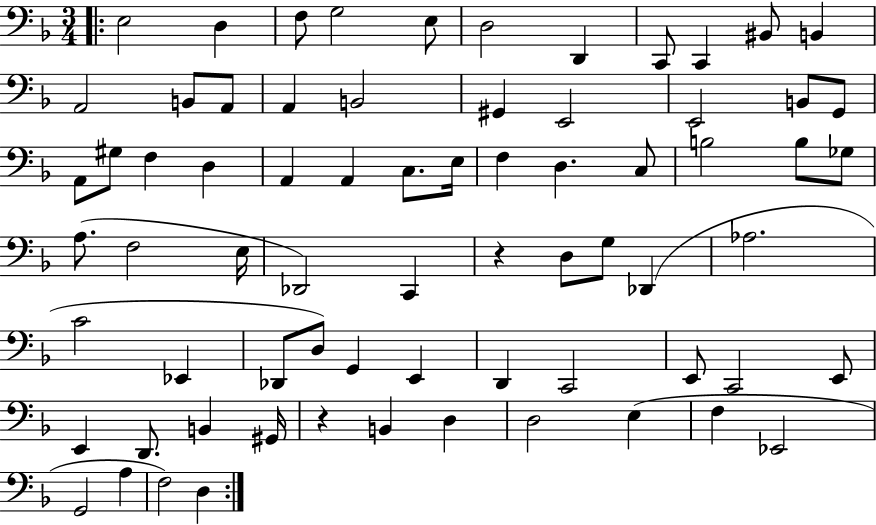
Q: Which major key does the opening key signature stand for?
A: F major